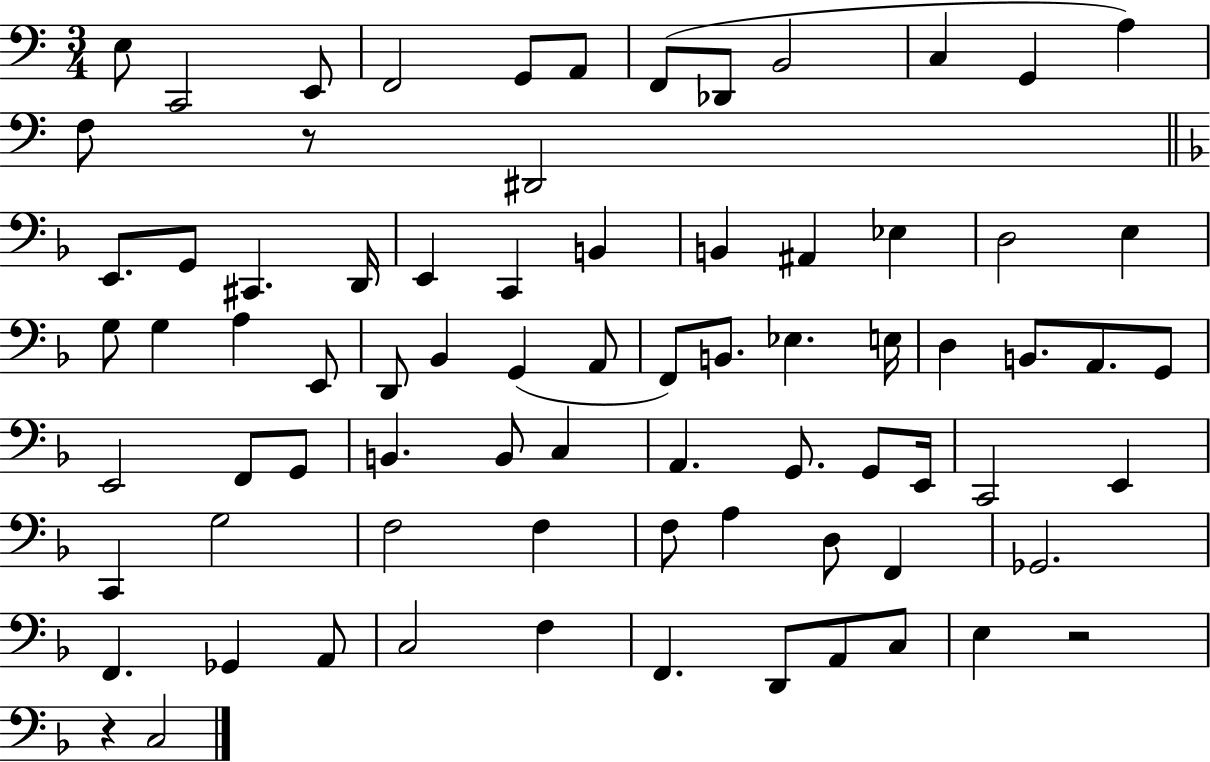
X:1
T:
M:3/4
L:1/8
K:C clef=bass
E, C,,4 E,, | F,,4 G,, A,, | (F,, _D,, B,,4 | C,2 G,,2 A,2) |
F, z ^D,,4 ||
K:Dm clef=bass
E,,3/2 G,, ^C,,3 D,,/2 | E,,2 C,,2 =B,,2 | =B,,2 ^A,,2 _E,2 | D,4 E,2 |
G, G,2 A,2 E,, | D,, B,,2 (G,,2 A,, | F,,) =B,,3/2 _E,3 =E,/2 | D,2 =B,,3/2 A,,3/2 G,, |
E,,4 F,, G,, | =B,,3 =B,, C,2 | A,,3 G,,3/2 G,, E,,/2 | C,,4 E,,2 |
C,,2 G,4 | F,4 F,2 | F, A,2 D, F,,2 | _G,,6 |
F,,3 _G,,2 A,, | C,4 F,2 | F,,3 D,, A,, C, | E,2 z4 |
z2 C,4 |]